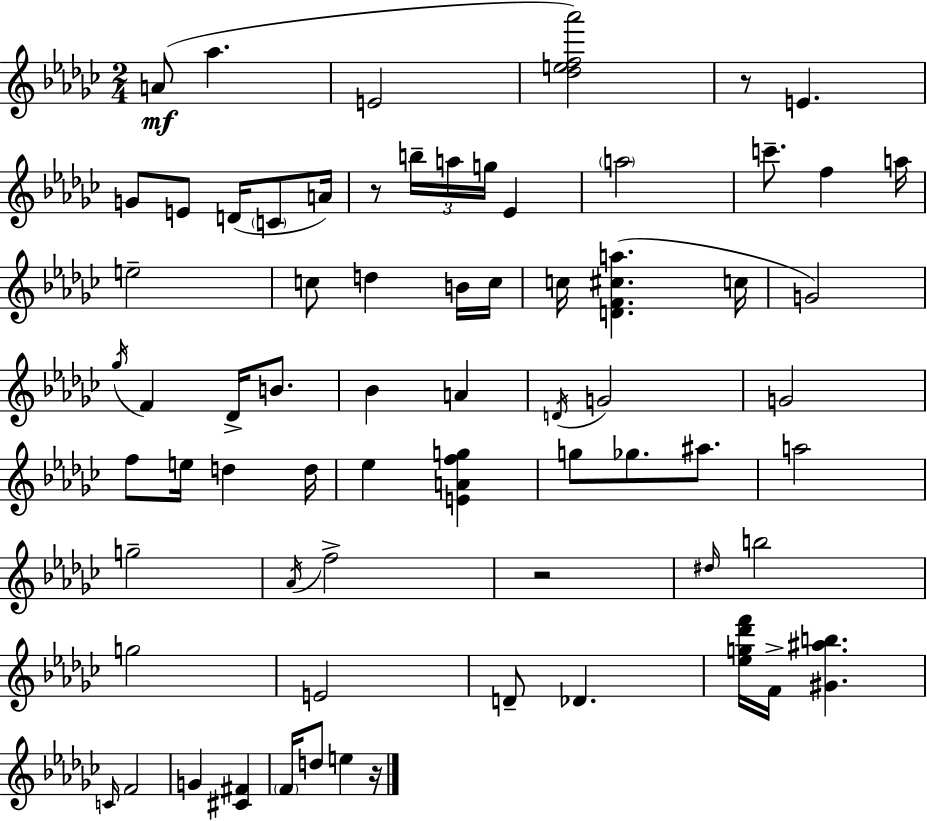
{
  \clef treble
  \numericTimeSignature
  \time 2/4
  \key ees \minor
  a'8(\mf aes''4. | e'2 | <des'' e'' f'' aes'''>2) | r8 e'4. | \break g'8 e'8 d'16( \parenthesize c'8 a'16) | r8 \tuplet 3/2 { b''16-- a''16 g''16 } ees'4 | \parenthesize a''2 | c'''8.-- f''4 a''16 | \break e''2-- | c''8 d''4 b'16 c''16 | c''16 <d' f' cis'' a''>4.( c''16 | g'2) | \break \acciaccatura { ges''16 } f'4 des'16-> b'8. | bes'4 a'4 | \acciaccatura { d'16 } g'2 | g'2 | \break f''8 e''16 d''4 d''16 | ees''4 <e' a' f'' g''>4 | g''8 ges''8. ais''8. | a''2 | \break g''2-- | \acciaccatura { aes'16 } f''2-> | r2 | \grace { dis''16 } b''2 | \break g''2 | e'2 | d'8-- des'4. | <ees'' g'' des''' f'''>16 f'16-> <gis' ais'' b''>4. | \break \grace { c'16 } f'2 | g'4 <cis' fis'>4 | \parenthesize f'16 d''8 e''4 r16 | \bar "|."
}